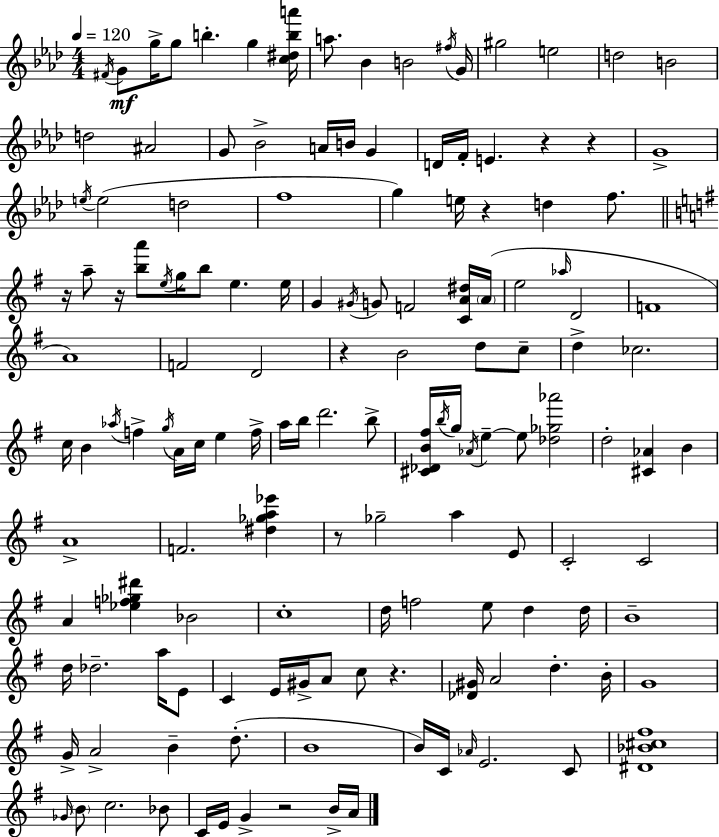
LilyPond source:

{
  \clef treble
  \numericTimeSignature
  \time 4/4
  \key f \minor
  \tempo 4 = 120
  \acciaccatura { fis'16 }\mf g'8 g''16-> g''8 b''4.-. g''4 <c'' dis'' b'' a'''>16 | a''8. bes'4 b'2 \acciaccatura { fis''16 } g'16 | gis''2 e''2 | d''2 b'2 | \break d''2 ais'2 | g'8 bes'2-> a'16 b'16 g'4 | d'16 f'16-. e'4. r4 r4 | g'1-> | \break \acciaccatura { e''16 }( e''2 d''2 | f''1 | g''4) e''16 r4 d''4 f''8. | \bar "||" \break \key g \major r16 a''8-- r16 <b'' a'''>8 \acciaccatura { e''16 } g''16 b''8 e''4. e''16 | g'4 \acciaccatura { gis'16 } g'8 f'2 <c' a' dis''>16 \parenthesize a'16( | e''2 \grace { aes''16 } d'2 | f'1 | \break a'1) | f'2 d'2 | r4 b'2 d''8 c''8-- | d''4-> ces''2. | \break c''16 b'4 \acciaccatura { aes''16 } f''4-> \acciaccatura { g''16 } a'16 c''16 e''4 f''16-> | a''16 b''16 d'''2. b''8-> | <cis' des' b' fis''>16 \acciaccatura { b''16 } g''16 \acciaccatura { aes'16 } e''4--~ e''8 <des'' ges'' aes'''>2 | d''2-. <cis' aes'>4 b'4 | \break a'1-> | f'2. <dis'' ges'' a'' ees'''>4 | r8 ges''2-- a''4 e'8 | c'2-. c'2 | \break a'4 <ees'' f'' ges'' dis'''>4 bes'2 | c''1-. | d''16 f''2 e''8 d''4 d''16 | b'1-- | \break d''16 des''2.-- a''16 e'8 | c'4 e'16 gis'16-> a'8 c''8 r4. | <des' gis'>16 a'2 d''4.-. b'16-. | g'1 | \break g'16-> a'2-> b'4-- d''8.-.( | b'1 | b'16) c'16 \grace { aes'16 } e'2. c'8 | <dis' bes' cis'' fis''>1 | \break \grace { ges'16 } \parenthesize b'8 c''2. bes'8 | c'16 e'16 g'4-> r2 b'16-> a'16 | \bar "|."
}